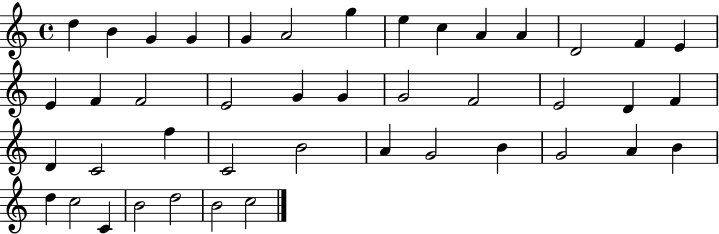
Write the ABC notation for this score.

X:1
T:
M:C
L:1/8
K:C
d2 B2 G2 G2 | G2 A4 g2 | e2 c2 A2 A2 | D4 F2 E2 |
E2 F2 F4 | E4 G2 G2 | G4 F4 | E4 D2 F2 |
D2 C4 f2 | C4 B4 | A2 G4 B2 | G4 A2 B2 |
d2 c4 C2 | B4 d4 | B4 c4 |]